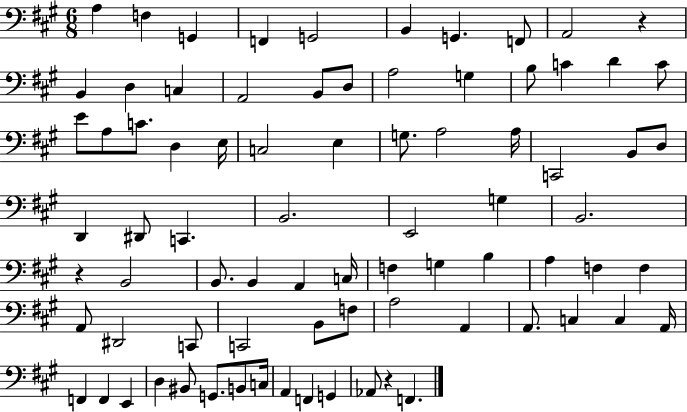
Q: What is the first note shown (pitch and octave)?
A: A3